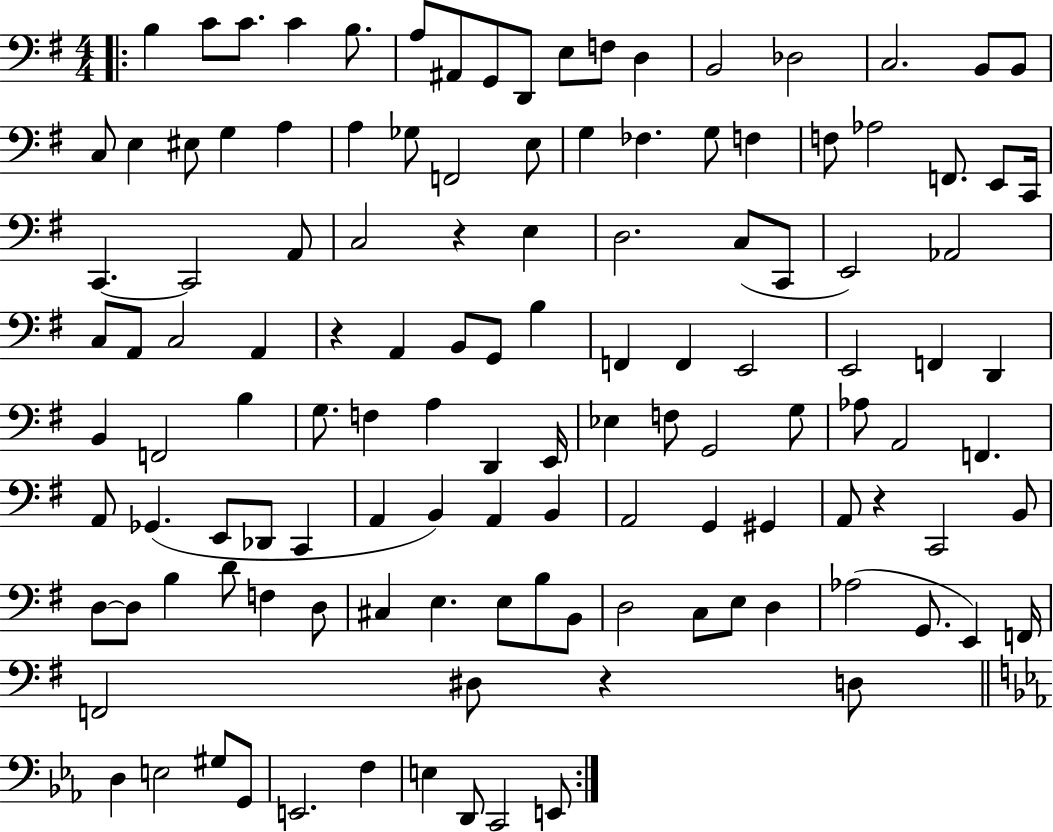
{
  \clef bass
  \numericTimeSignature
  \time 4/4
  \key g \major
  \repeat volta 2 { \bar ".|:" b4 c'8 c'8. c'4 b8. | a8 ais,8 g,8 d,8 e8 f8 d4 | b,2 des2 | c2. b,8 b,8 | \break c8 e4 eis8 g4 a4 | a4 ges8 f,2 e8 | g4 fes4. g8 f4 | f8 aes2 f,8. e,8 c,16 | \break c,4.~ c,2 a,8 | c2 r4 e4 | d2. c8( c,8 | e,2) aes,2 | \break c8 a,8 c2 a,4 | r4 a,4 b,8 g,8 b4 | f,4 f,4 e,2 | e,2 f,4 d,4 | \break b,4 f,2 b4 | g8. f4 a4 d,4 e,16 | ees4 f8 g,2 g8 | aes8 a,2 f,4. | \break a,8 ges,4.( e,8 des,8 c,4 | a,4 b,4) a,4 b,4 | a,2 g,4 gis,4 | a,8 r4 c,2 b,8 | \break d8~ d8 b4 d'8 f4 d8 | cis4 e4. e8 b8 b,8 | d2 c8 e8 d4 | aes2( g,8. e,4) f,16 | \break f,2 dis8 r4 d8 | \bar "||" \break \key c \minor d4 e2 gis8 g,8 | e,2. f4 | e4 d,8 c,2 e,8 | }
}